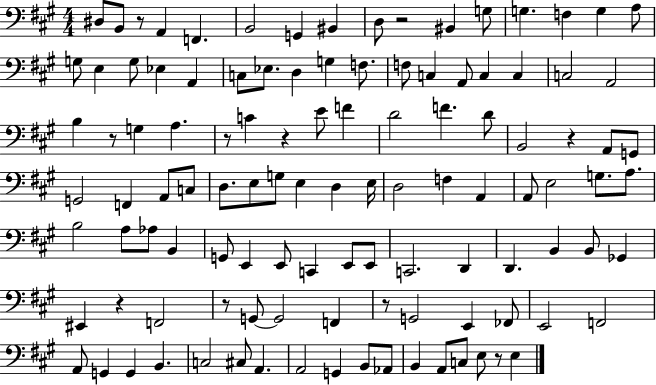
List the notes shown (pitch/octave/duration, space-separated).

D#3/e B2/e R/e A2/q F2/q. B2/h G2/q B#2/q D3/e R/h B#2/q G3/e G3/q. F3/q G3/q A3/e G3/e E3/q G3/e Eb3/q A2/q C3/e Eb3/e. D3/q G3/q F3/e. F3/e C3/q A2/e C3/q C3/q C3/h A2/h B3/q R/e G3/q A3/q. R/e C4/q R/q E4/e F4/q D4/h F4/q. D4/e B2/h R/q A2/e G2/e G2/h F2/q A2/e C3/e D3/e. E3/e G3/e E3/q D3/q E3/s D3/h F3/q A2/q A2/e E3/h G3/e. A3/e. B3/h A3/e Ab3/e B2/q G2/e E2/q E2/e C2/q E2/e E2/e C2/h. D2/q D2/q. B2/q B2/e Gb2/q E#2/q R/q F2/h R/e G2/e G2/h F2/q R/e G2/h E2/q Fb2/e E2/h F2/h A2/e G2/q G2/q B2/q. C3/h C#3/e A2/q. A2/h G2/q B2/e Ab2/e B2/q A2/e C3/e E3/e R/e E3/q